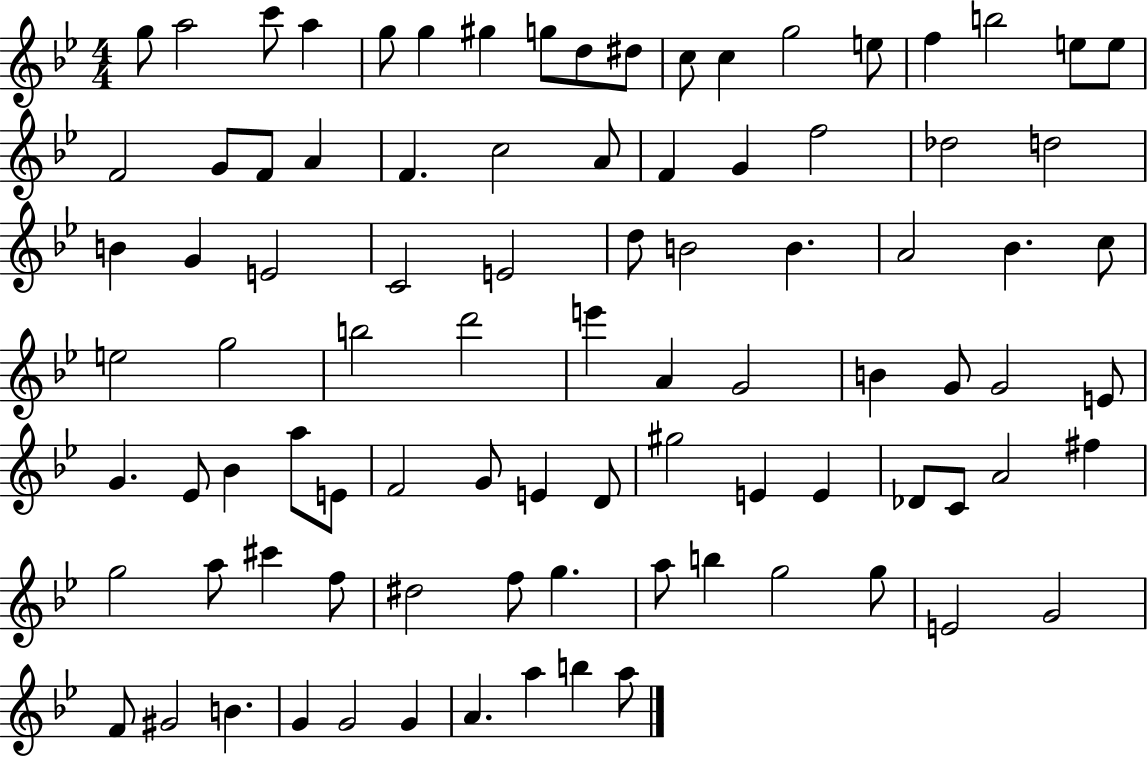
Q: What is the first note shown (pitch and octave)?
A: G5